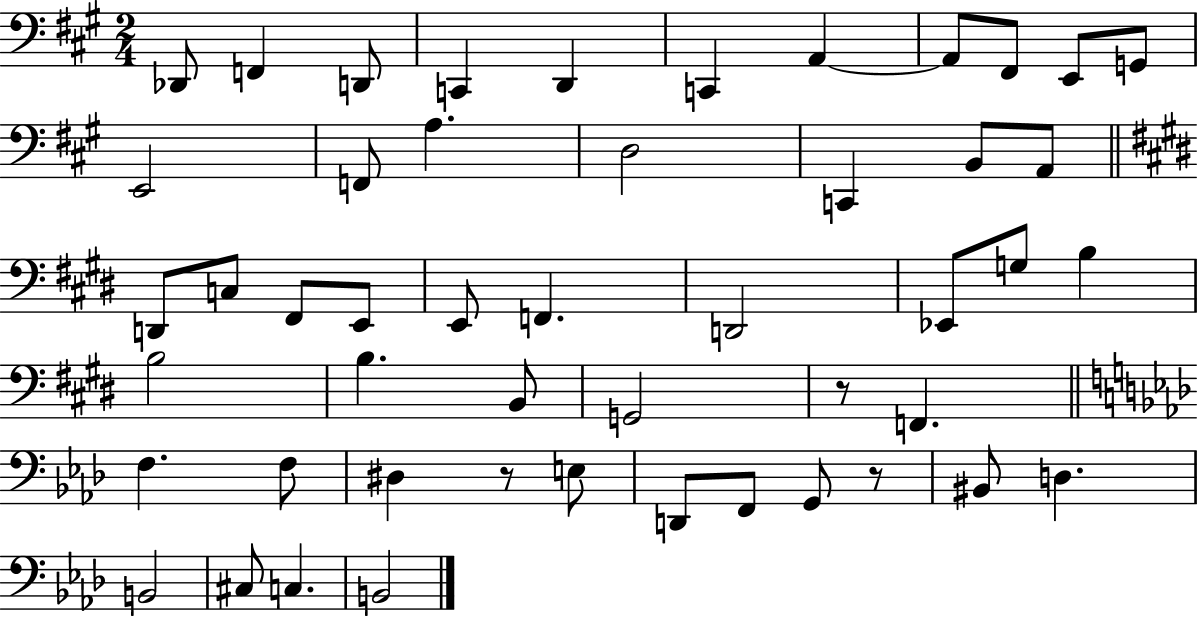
X:1
T:
M:2/4
L:1/8
K:A clef=bass
_D,, =F,,2 =D,, | =C,,2 D,,2 | =C,,2 A,,2- | A,, F,, E,, =G,, |
E,,4 | =F,, A,3 | D,4 | =C,,2 B,, A,, ||
K:E clef=bass
=D,, =C, F,, E,, | E,, =F,,3 | =D,,4 | _E,, =G, B,2 |
B,4 | B,3 B,, | =G,,4 | z =F,,3 ||
K:Ab clef=bass
F,3 F, | ^D,2 z =E, | =D,, F,, G,, z | ^B,, =D,3 |
=B,,4 | ^C, =C,3 | =B,,4 |]